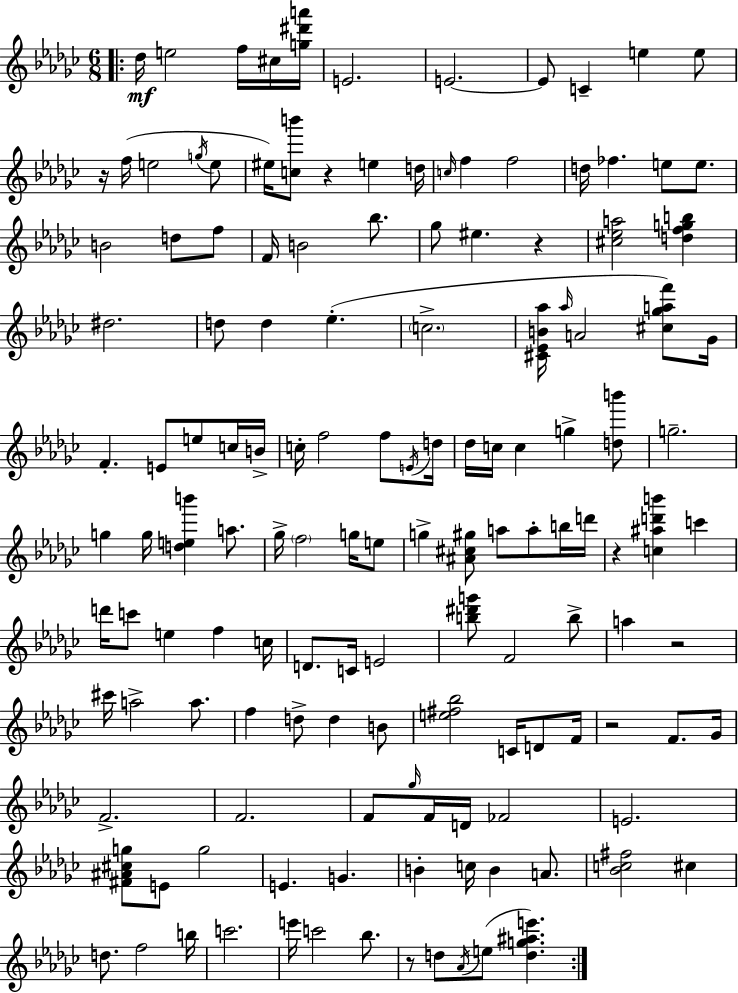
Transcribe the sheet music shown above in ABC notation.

X:1
T:
M:6/8
L:1/8
K:Ebm
|: !mf!d/2 =e4 f/2 ^c/2 [=g^d'=a']/2 | =E6 | =E6- | =E !tenuto!=C2 =e2 =e |
z/2 (f/2 =e4 {/=g/2} =e | ^e/2) [=c=b'] z2 =e2 =d/2 | {=c/2} f2 f4 | =d/2 _f3 =e =e3/2 |
=B4 =d f | F/2 =B4 _b3/2 | g ^e3 z2 | [^ce=a]4 [=df=g=b]2 |
^d6 | =d =d2 (.e3 | !accent!=c6 | [^CE=Ba]/2 {a/2} =A4 [^cg=af']) G/2 |
.F3 =E =e =c/2 !accent!=B/2 | .=c/2 f4 f {/=E/2} =d/2 | d/2 =c/2 =c2 !accent!=g2 [=d=b'] | !tenuto!=g6 |
=g2 =g/2 [=d=e=b']2 =a3/2 | !accent!g/2 f4 =g/2 =e | !accent!=g2 [^A^c^g] =a .=a =b/2 =d'/2 | z2 [=c^a=d'=b']2 =c'2 |
=d'/2 =c' =e2 f2 =c/2 | =D3/2 =C/2 =E4 | [=b^d'=g'] F4 !accent!=b | =a2 z4 |
^c'/2 !accent!=a4 =a3/2 | f2 !accent!=d =d2 =B | [=e^fb]4 =C/2 =D =F/2 | z4 F3/2 G/2 |
!accent!F6 | F6 | F {g/2} F/2 =D/2 _F4 | =E6 |
[^F^A^c=g] =E =g4 | =E3 =G3 | .=B2 =c/2 =B2 =A3/2 | [B=c^f]4 ^c2 |
=d3/2 f4 =b/2 | =c'6 | =e'/2 =c'4 b3/2 | z =d {/A/2} (=e [=d=g^a=e']3) :|